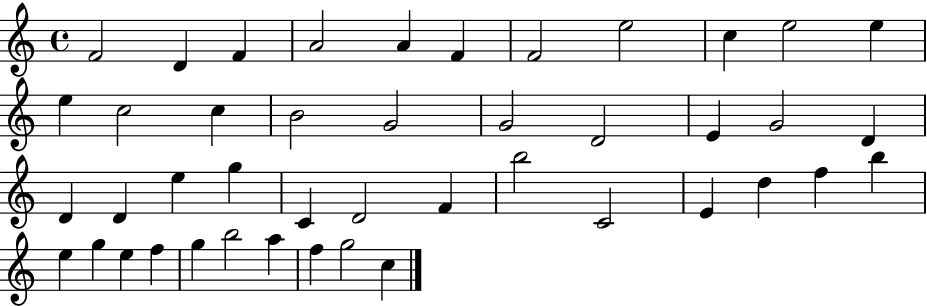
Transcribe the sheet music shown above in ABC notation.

X:1
T:
M:C
L:1/8
K:C
F4 D2 F2 | A4 A2 F2 | F4 e4 | c2 e4 e2 |
e2 c4 c2 | B4 G4 | G4 D4 | E2 G4 D2 |
D2 D2 e2 g2 | C2 D4 F2 | b4 C4 | E2 d2 f2 b2 |
e2 g2 e2 f2 | g2 b4 a2 | f2 g4 c2 |]